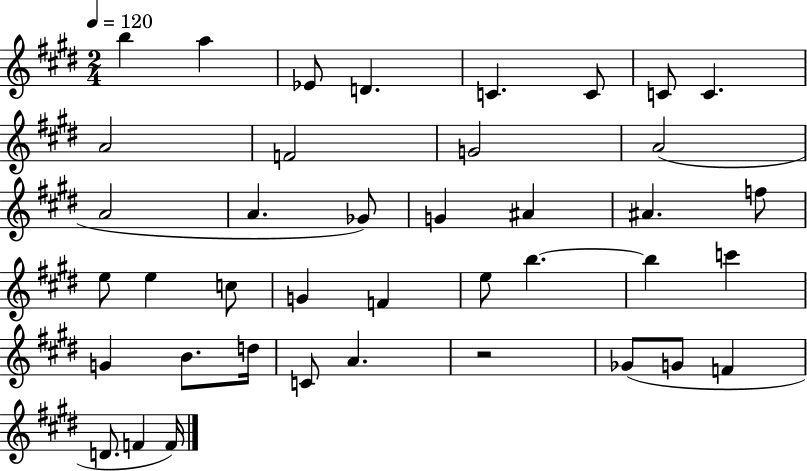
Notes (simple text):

B5/q A5/q Eb4/e D4/q. C4/q. C4/e C4/e C4/q. A4/h F4/h G4/h A4/h A4/h A4/q. Gb4/e G4/q A#4/q A#4/q. F5/e E5/e E5/q C5/e G4/q F4/q E5/e B5/q. B5/q C6/q G4/q B4/e. D5/s C4/e A4/q. R/h Gb4/e G4/e F4/q D4/e. F4/q F4/s